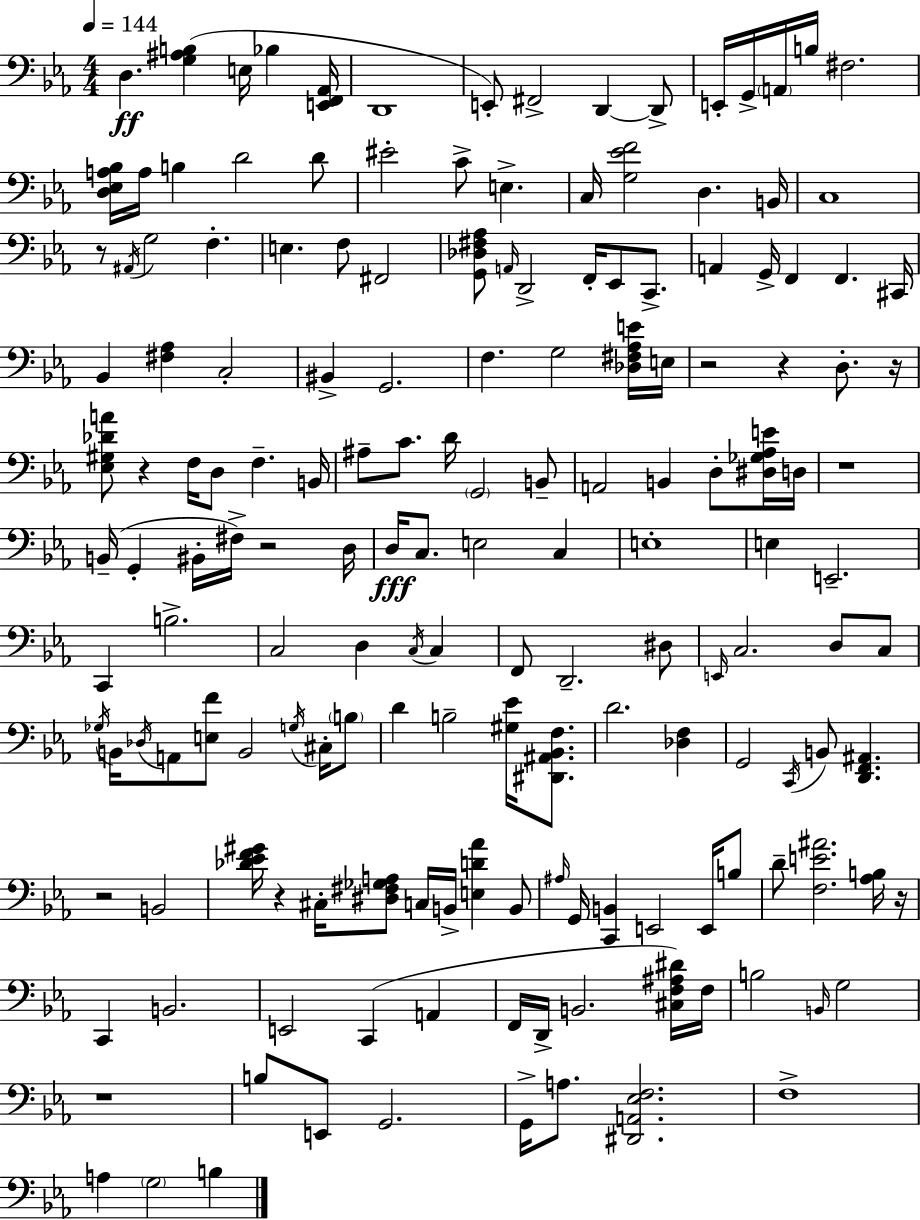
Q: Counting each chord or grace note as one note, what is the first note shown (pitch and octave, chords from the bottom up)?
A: D3